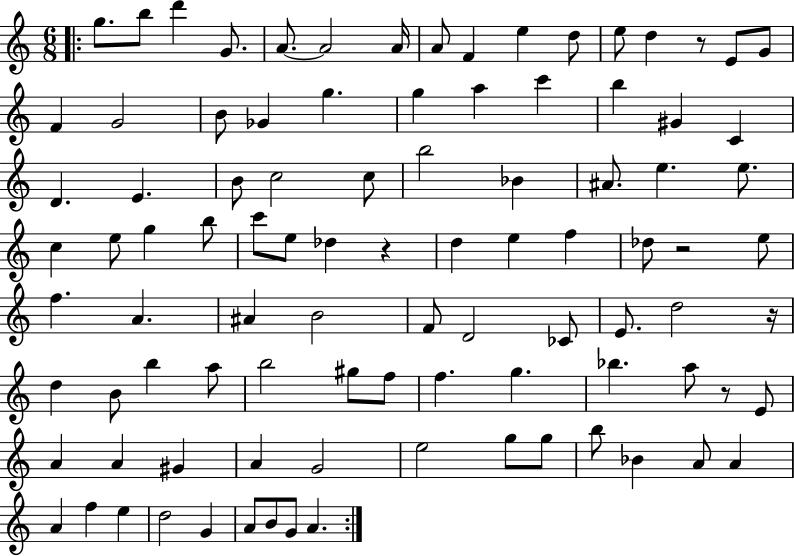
X:1
T:
M:6/8
L:1/8
K:C
|: g3/2 b d'2 G3/2 | A3/2- A4 A/2 | A F2 e2 d | e d2 z E G |
F2 G4 | B _G2 =g3 | g2 a2 c'2 | b2 ^G2 C2 |
D3 E3 | B c4 c | b4 _B2 | ^A3/2 e3 e3/2 |
c2 e g2 b | c' e _d2 z2 | d2 e2 f2 | _d z4 e |
f3 A3 | ^A2 B4 | F D4 _C | E3/2 d4 z/2 |
d2 B b2 a | b4 ^g f | f3 g3 | _b3 a z E |
A2 A2 ^G2 | A2 G4 | e4 g g | b _B2 A A2 |
A2 f2 e2 | d4 G2 | A B G A3 :|